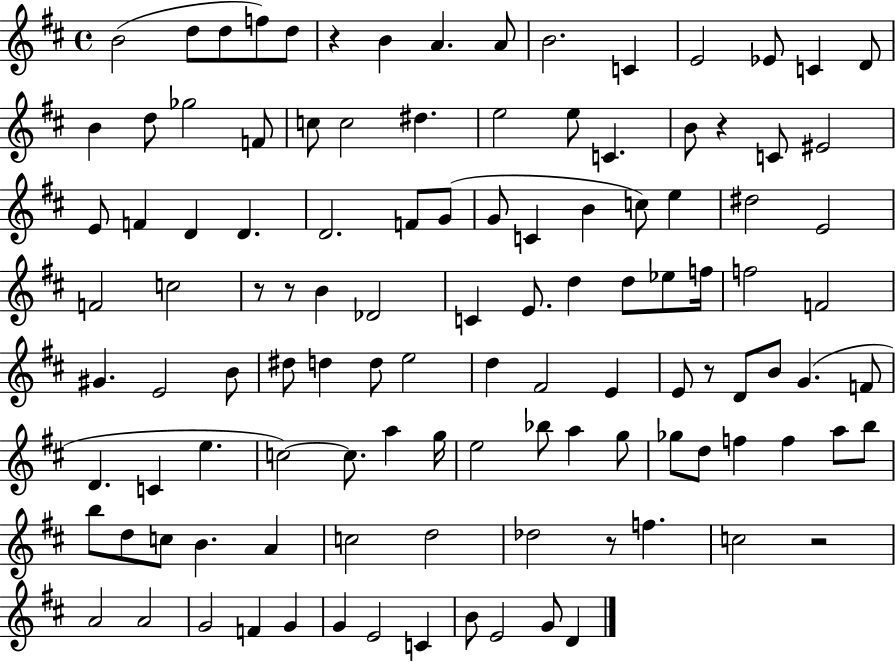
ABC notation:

X:1
T:
M:C
L:1/8
K:D
(B4 d d =f) d | z2 B2 A3 A | B6 =C2 | E4 _E =C2 D |
B2 d _g4 =F | =c =c4 ^d3 | e4 e =C3 | B z2 =C ^E4 |
E =F2 D2 D3 | D6 =F (G | G =C2 B2 =c) e2 | ^d4 E4 |
=F4 =c4 | z z B2 _D4 | =C2 E3/2 d2 d _e =f/2 | =f4 =F4 |
^G3 E4 B | ^d =d2 =d e4 | d2 F4 E2 | E z D B (G3 =F |
D3 =C2 e3 | =c4-) =c3/2 a2 g/2 | e4 _b a2 g | _g d =f2 =f2 a b |
b d =c B3 A2 | =c4 d4 | _d4 z =f3 | =c4 z4 |
A4 A4 | G4 =F2 G2 | G2 E4 =C2 | B E4 G D2 |]